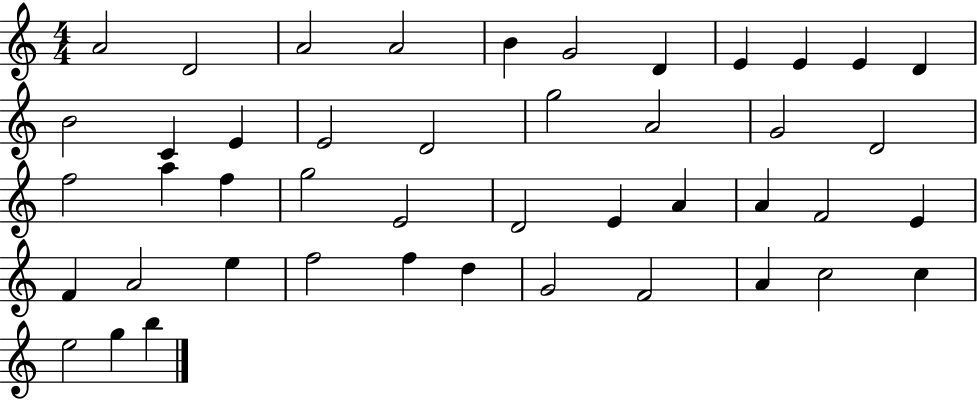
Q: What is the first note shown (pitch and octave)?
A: A4